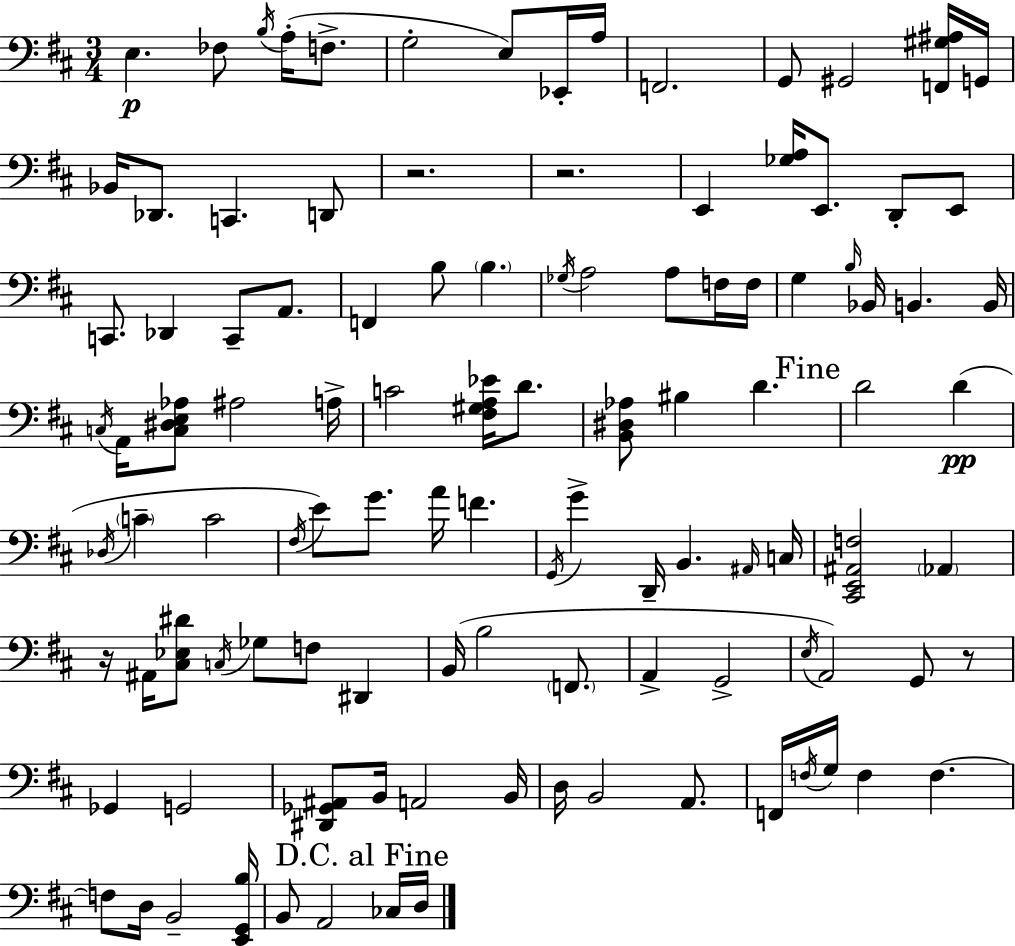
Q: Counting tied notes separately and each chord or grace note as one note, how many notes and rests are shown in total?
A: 109